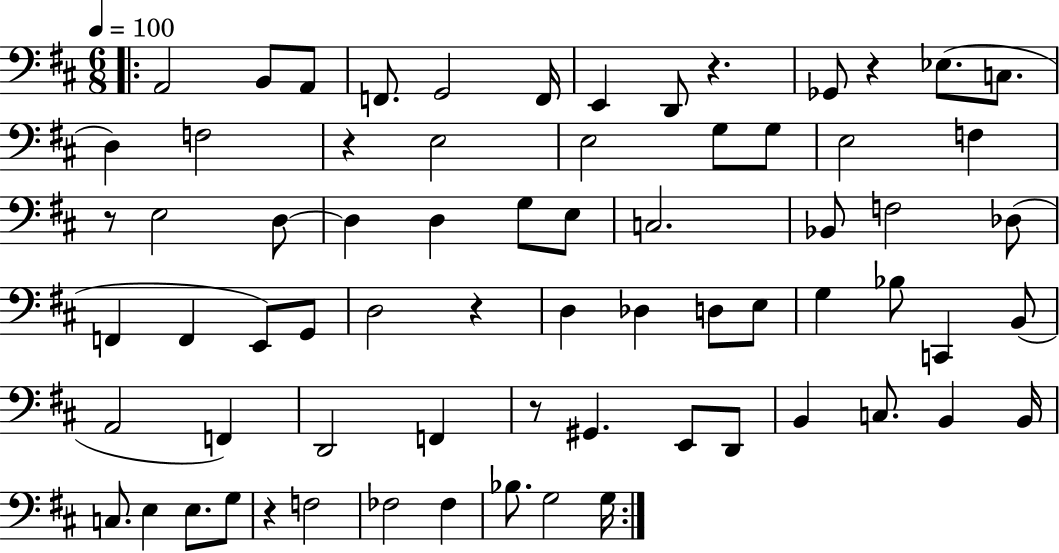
A2/h B2/e A2/e F2/e. G2/h F2/s E2/q D2/e R/q. Gb2/e R/q Eb3/e. C3/e. D3/q F3/h R/q E3/h E3/h G3/e G3/e E3/h F3/q R/e E3/h D3/e D3/q D3/q G3/e E3/e C3/h. Bb2/e F3/h Db3/e F2/q F2/q E2/e G2/e D3/h R/q D3/q Db3/q D3/e E3/e G3/q Bb3/e C2/q B2/e A2/h F2/q D2/h F2/q R/e G#2/q. E2/e D2/e B2/q C3/e. B2/q B2/s C3/e. E3/q E3/e. G3/e R/q F3/h Fb3/h Fb3/q Bb3/e. G3/h G3/s